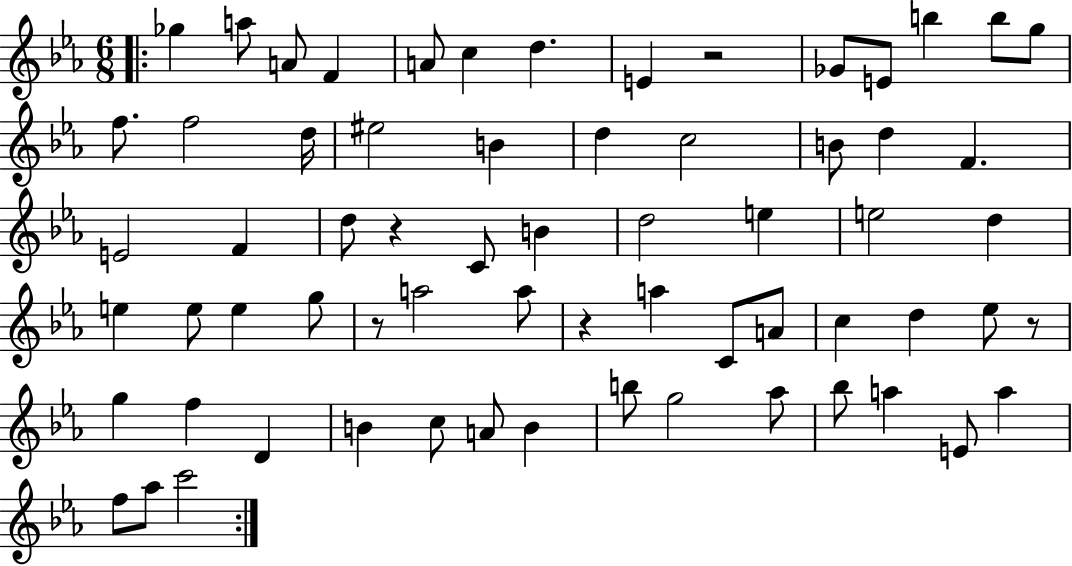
{
  \clef treble
  \numericTimeSignature
  \time 6/8
  \key ees \major
  \repeat volta 2 { \bar ".|:" ges''4 a''8 a'8 f'4 | a'8 c''4 d''4. | e'4 r2 | ges'8 e'8 b''4 b''8 g''8 | \break f''8. f''2 d''16 | eis''2 b'4 | d''4 c''2 | b'8 d''4 f'4. | \break e'2 f'4 | d''8 r4 c'8 b'4 | d''2 e''4 | e''2 d''4 | \break e''4 e''8 e''4 g''8 | r8 a''2 a''8 | r4 a''4 c'8 a'8 | c''4 d''4 ees''8 r8 | \break g''4 f''4 d'4 | b'4 c''8 a'8 b'4 | b''8 g''2 aes''8 | bes''8 a''4 e'8 a''4 | \break f''8 aes''8 c'''2 | }
}